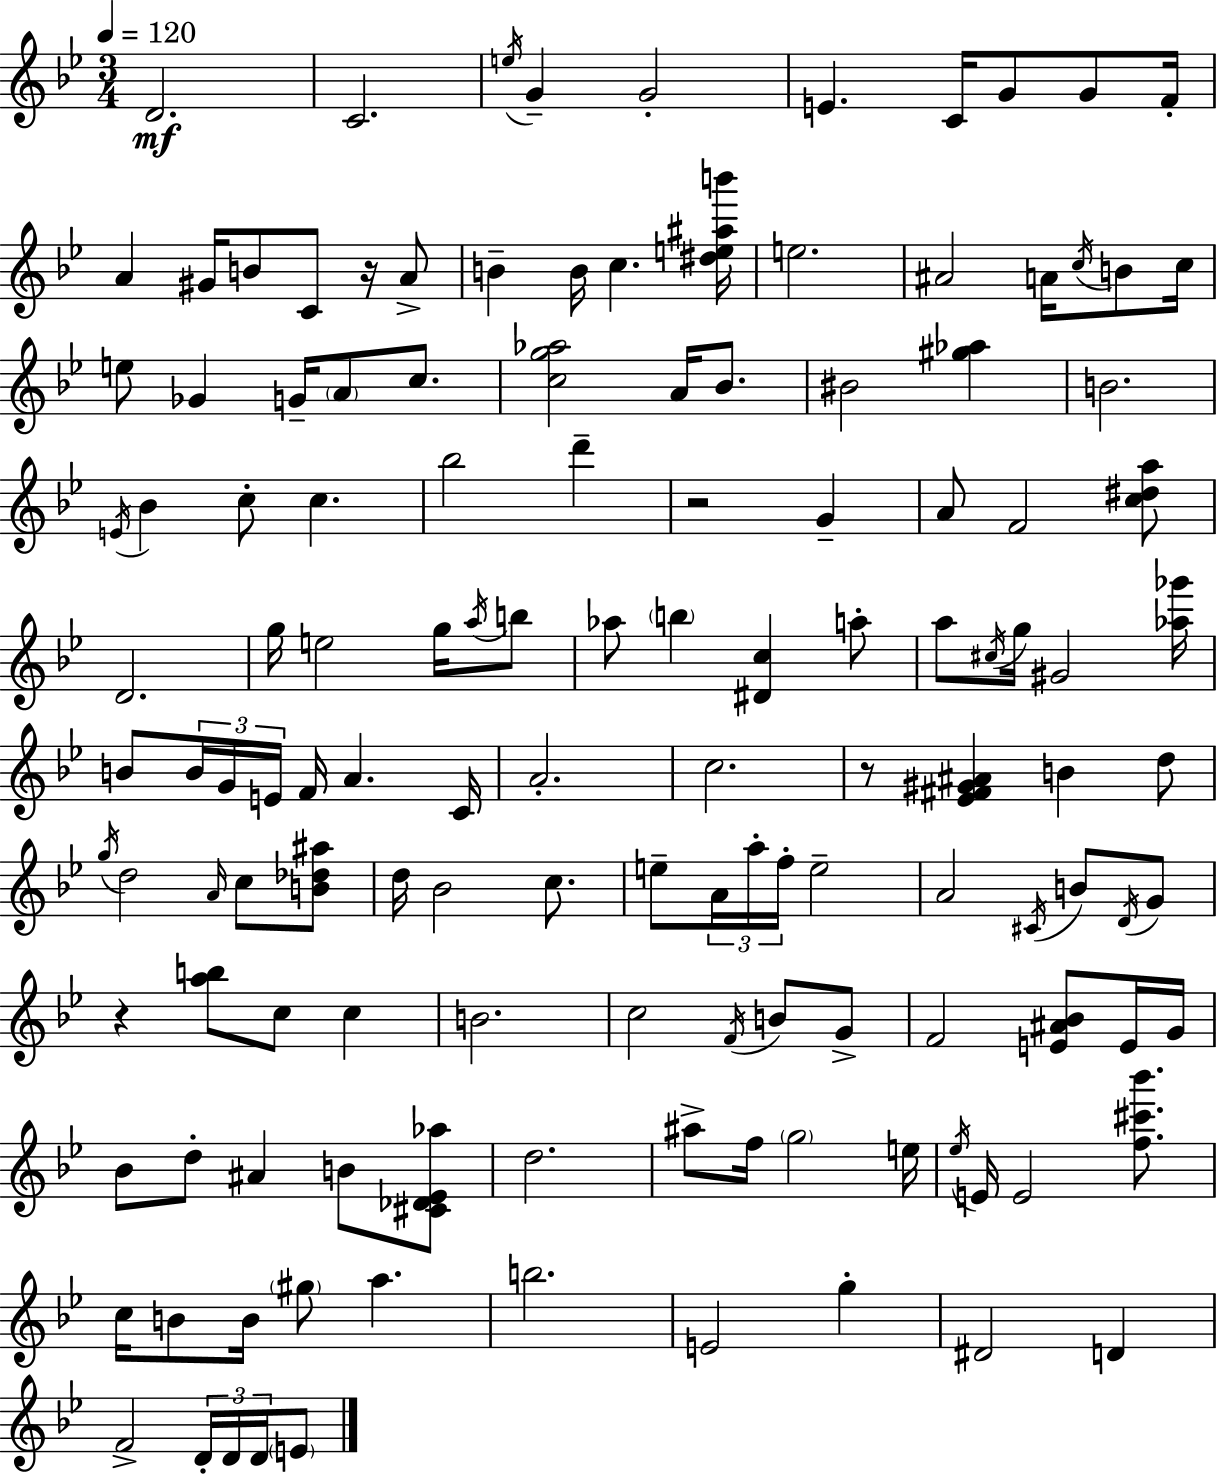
D4/h. C4/h. {E5/s} G4/q G4/h E4/q. C4/s G4/e G4/e F4/s A4/q G#4/s B4/e C4/e R/s A4/e B4/q B4/s C5/q. [D#5,E5,A#5,B6]/s E5/h. A#4/h A4/s {C5/s} B4/e C5/s E5/e Gb4/q G4/s A4/e C5/e. [C5,G5,Ab5]/h A4/s Bb4/e. B#4/h [G#5,Ab5]/q B4/h. {E4/s} Bb4/q C5/e C5/q. Bb5/h D6/q R/h G4/q A4/e F4/h [C5,D#5,A5]/e D4/h. G5/s E5/h G5/s {A5/s} B5/e Ab5/e B5/q [D#4,C5]/q A5/e A5/e {C#5/s} G5/s G#4/h [Ab5,Gb6]/s B4/e 3(B4/s G4/s E4/s) F4/s A4/q. C4/s A4/h. C5/h. R/e [Eb4,F#4,G#4,A#4]/q B4/q D5/e {G5/s} D5/h {A4/s} C5/e [B4,Db5,A#5]/e D5/s Bb4/h C5/e. E5/e 3(A4/s A5/s F5/s) E5/h A4/h {C#4/s} B4/e {D4/s} G4/e R/q [A5,B5]/e C5/e C5/q B4/h. C5/h {F4/s} B4/e G4/e F4/h [E4,A#4,Bb4]/e E4/s G4/s Bb4/e D5/e A#4/q B4/e [C#4,Db4,Eb4,Ab5]/e D5/h. A#5/e F5/s G5/h E5/s {Eb5/s} E4/s E4/h [F5,C#6,Bb6]/e. C5/s B4/e B4/s G#5/e A5/q. B5/h. E4/h G5/q D#4/h D4/q F4/h 3(D4/s D4/s D4/s) E4/e